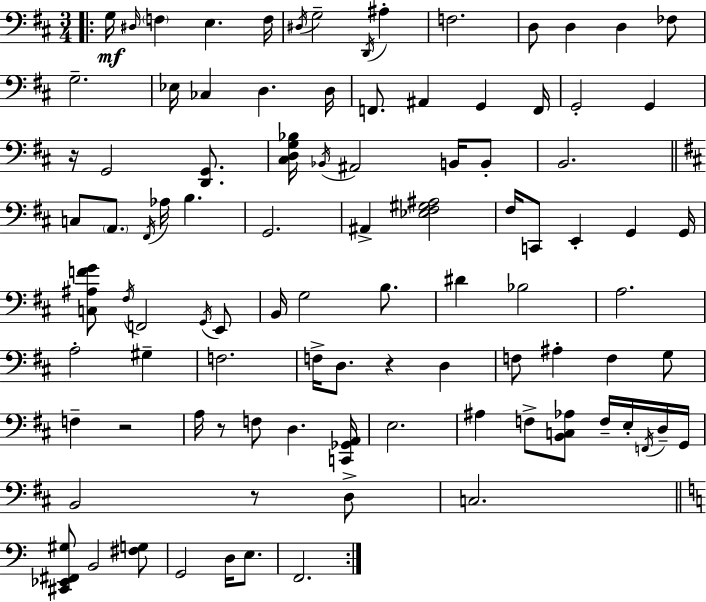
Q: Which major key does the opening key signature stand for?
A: D major